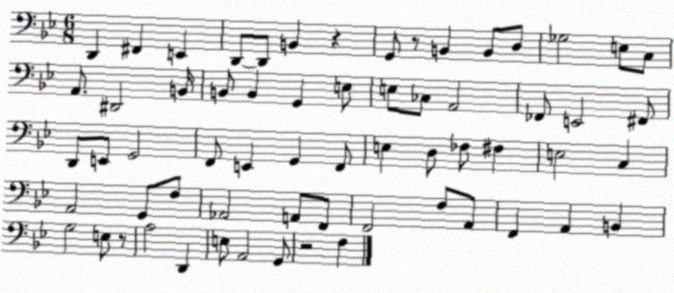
X:1
T:
M:6/8
L:1/8
K:Bb clef=bass
D,,2 ^F,,2 =E,,2 | D,,- D,, =B,,2 z2 | G,, z =B,,2 =B,, D, | _G,4 =E, C, |
A,,3/2 ^D,,4 =B,,/2 | =B,, =B,,2 G,,2 =E, | =E, _C, A,,4 | _F,, =E,,4 ^F,, |
D,, =E,, G,,4 | F,, =E,,2 G,,2 F,, | =E,2 D, _F, ^F,2 | =E,4 C,2 |
A,,4 G,, F, | _A,,4 =A,, F,, | F,,4 F, A,, | F,,2 A,,2 =B,,2 |
G,4 =E, z | A,4 D,,2 | =E, A,,4 G,, | z4 F,2 |]